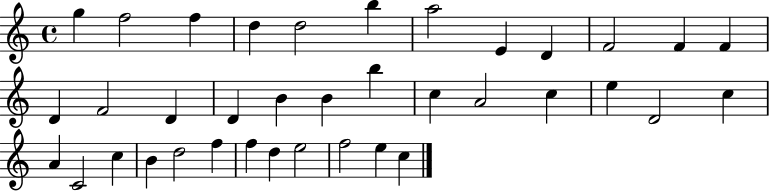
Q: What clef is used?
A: treble